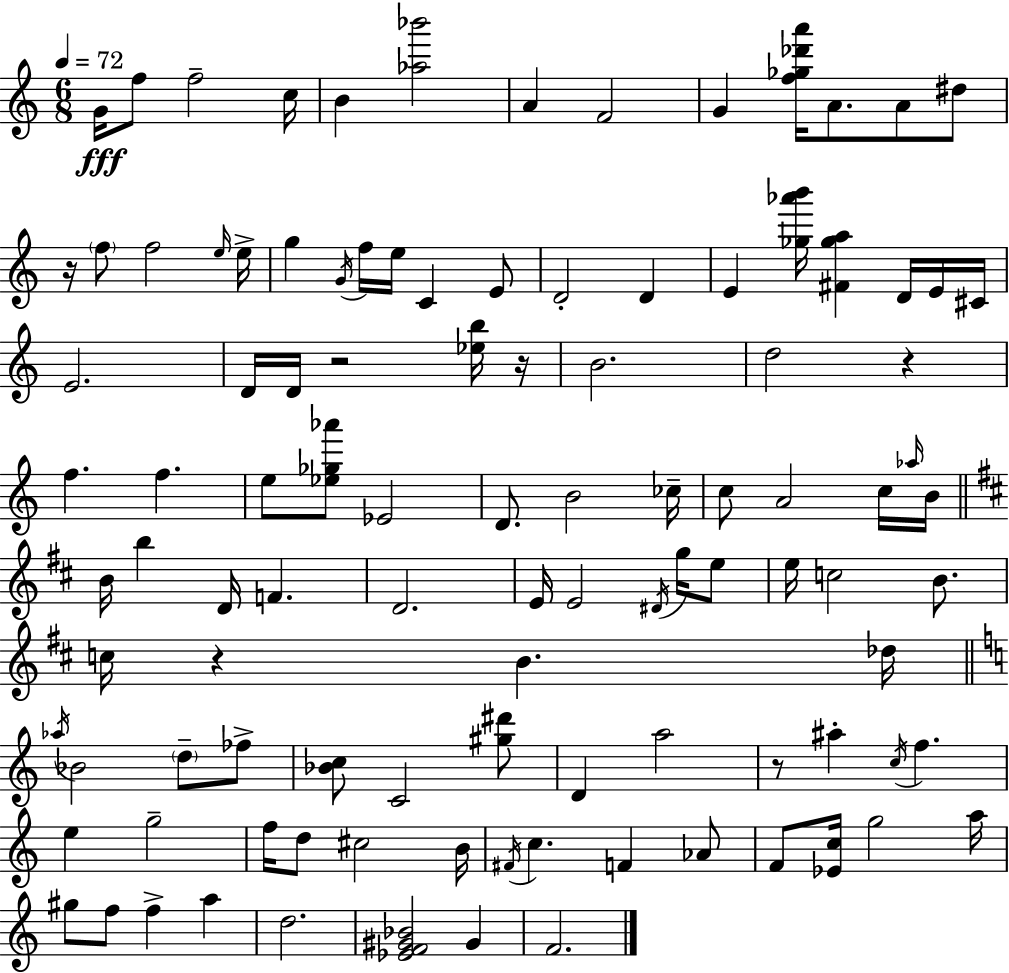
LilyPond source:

{
  \clef treble
  \numericTimeSignature
  \time 6/8
  \key a \minor
  \tempo 4 = 72
  g'16\fff f''8 f''2-- c''16 | b'4 <aes'' bes'''>2 | a'4 f'2 | g'4 <f'' ges'' des''' a'''>16 a'8. a'8 dis''8 | \break r16 \parenthesize f''8 f''2 \grace { e''16 } e''16-> | g''4 \acciaccatura { g'16 } f''16 e''16 c'4 e'8 | d'2-. d'4 | e'4 <ges'' aes''' b'''>16 <fis' ges'' a''>4 d'16 e'16 cis'16 | \break e'2. | d'16 d'16 r2 <ees'' b''>16 r16 | b'2. | d''2 r4 | \break f''4. f''4. | e''8 <ees'' ges'' aes'''>8 ees'2 | d'8. b'2 ces''16-- | c''8 a'2 c''16 \grace { aes''16 } b'16 | \break \bar "||" \break \key b \minor b'16 b''4 d'16 f'4. | d'2. | e'16 e'2 \acciaccatura { dis'16 } g''16 e''8 | e''16 c''2 b'8. | \break c''16 r4 b'4. des''16 | \bar "||" \break \key c \major \acciaccatura { aes''16 } bes'2 \parenthesize d''8-- fes''8-> | <bes' c''>8 c'2 <gis'' dis'''>8 | d'4 a''2 | r8 ais''4-. \acciaccatura { c''16 } f''4. | \break e''4 g''2-- | f''16 d''8 cis''2 b'16 | \acciaccatura { fis'16 } c''4. f'4 aes'8 | f'8 <ees' c''>16 g''2 a''16 | \break gis''8 f''8 f''4-> a''4 | d''2. | <ees' f' gis' bes'>2 gis'4 | f'2. | \break \bar "|."
}